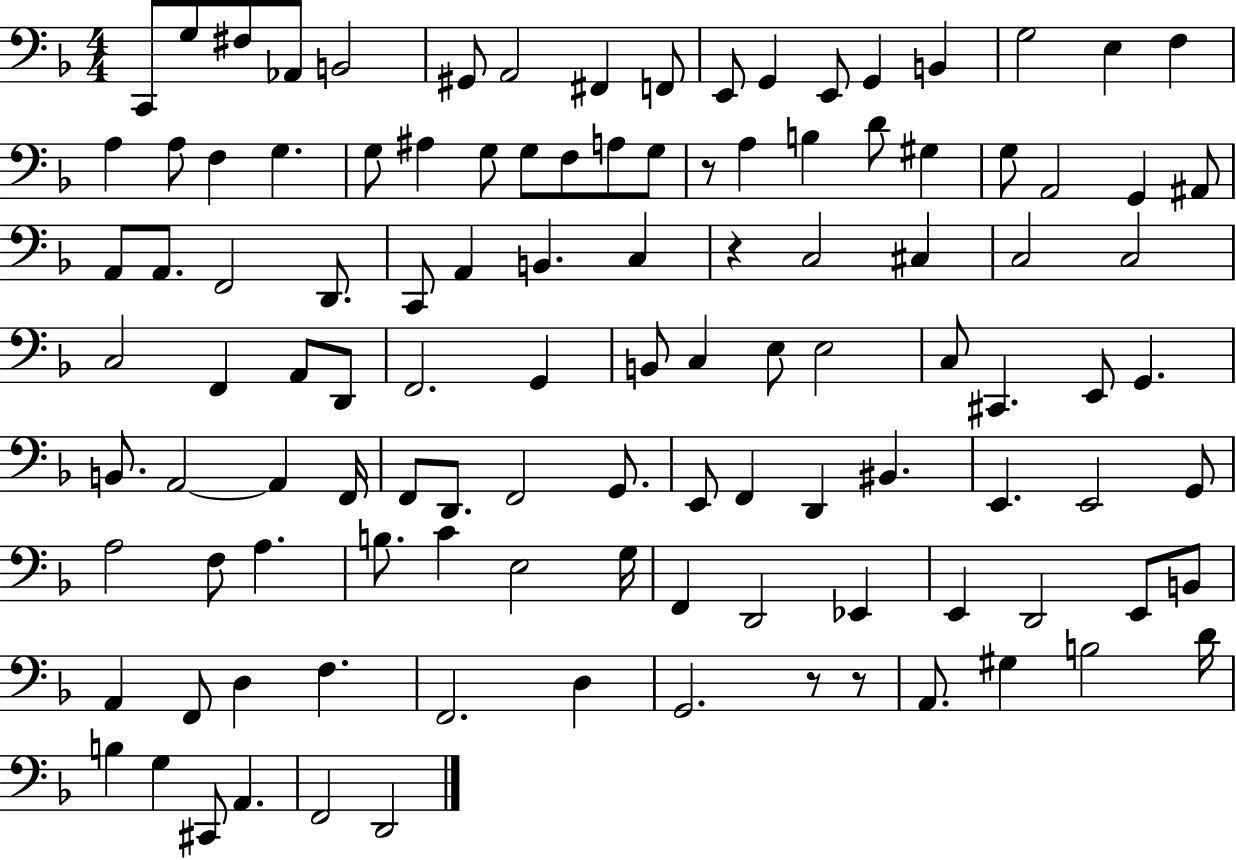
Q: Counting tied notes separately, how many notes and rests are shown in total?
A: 112